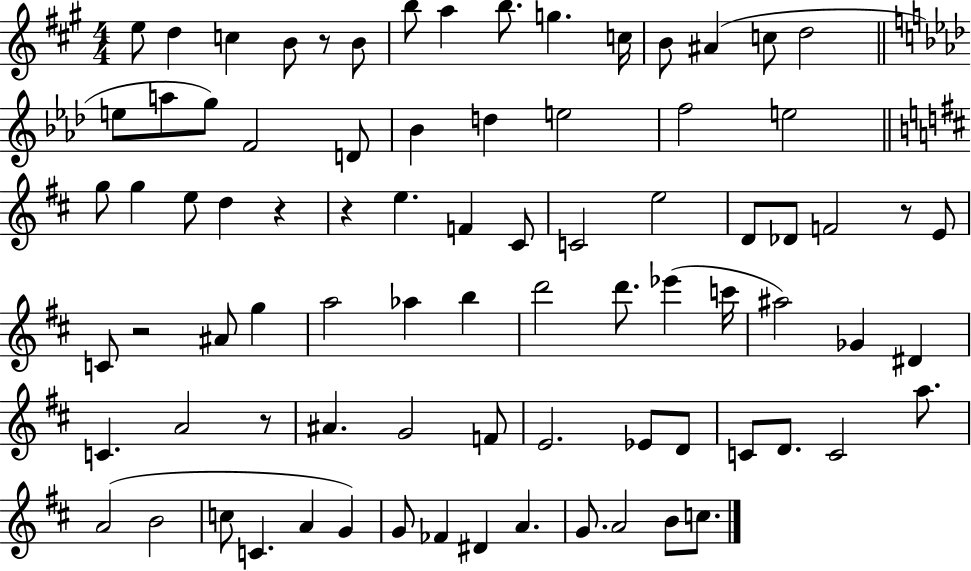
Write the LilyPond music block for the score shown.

{
  \clef treble
  \numericTimeSignature
  \time 4/4
  \key a \major
  e''8 d''4 c''4 b'8 r8 b'8 | b''8 a''4 b''8. g''4. c''16 | b'8 ais'4( c''8 d''2 | \bar "||" \break \key f \minor e''8 a''8 g''8) f'2 d'8 | bes'4 d''4 e''2 | f''2 e''2 | \bar "||" \break \key d \major g''8 g''4 e''8 d''4 r4 | r4 e''4. f'4 cis'8 | c'2 e''2 | d'8 des'8 f'2 r8 e'8 | \break c'8 r2 ais'8 g''4 | a''2 aes''4 b''4 | d'''2 d'''8. ees'''4( c'''16 | ais''2) ges'4 dis'4 | \break c'4. a'2 r8 | ais'4. g'2 f'8 | e'2. ees'8 d'8 | c'8 d'8. c'2 a''8. | \break a'2( b'2 | c''8 c'4. a'4 g'4) | g'8 fes'4 dis'4 a'4. | g'8. a'2 b'8 c''8. | \break \bar "|."
}